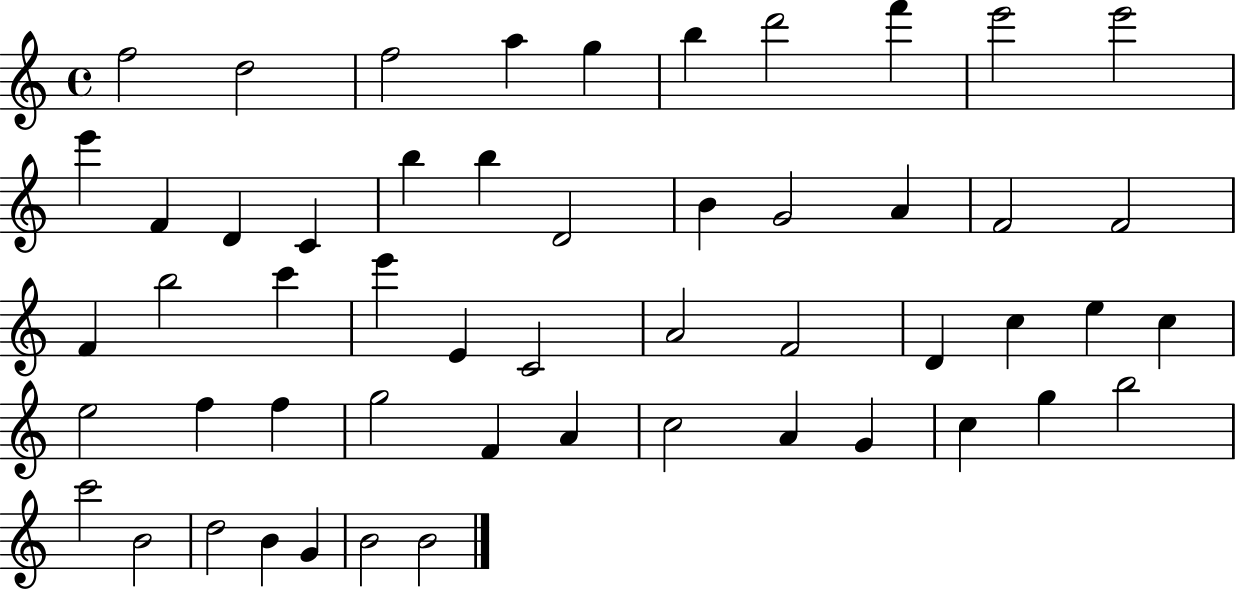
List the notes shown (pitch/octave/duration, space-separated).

F5/h D5/h F5/h A5/q G5/q B5/q D6/h F6/q E6/h E6/h E6/q F4/q D4/q C4/q B5/q B5/q D4/h B4/q G4/h A4/q F4/h F4/h F4/q B5/h C6/q E6/q E4/q C4/h A4/h F4/h D4/q C5/q E5/q C5/q E5/h F5/q F5/q G5/h F4/q A4/q C5/h A4/q G4/q C5/q G5/q B5/h C6/h B4/h D5/h B4/q G4/q B4/h B4/h